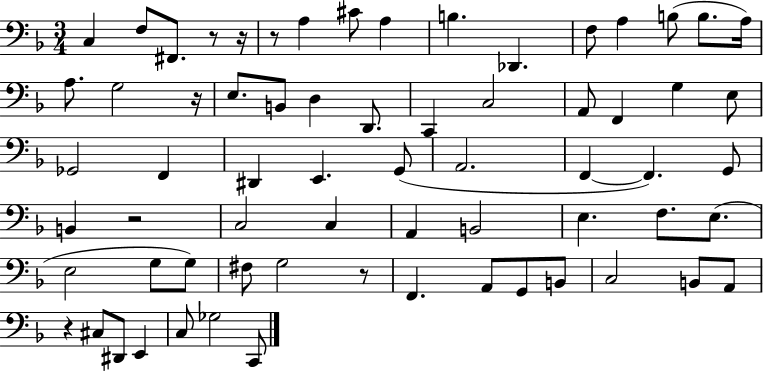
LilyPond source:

{
  \clef bass
  \numericTimeSignature
  \time 3/4
  \key f \major
  c4 f8 fis,8. r8 r16 | r8 a4 cis'8 a4 | b4. des,4. | f8 a4 b8( b8. a16) | \break a8. g2 r16 | e8. b,8 d4 d,8. | c,4 c2 | a,8 f,4 g4 e8 | \break ges,2 f,4 | dis,4 e,4. g,8( | a,2. | f,4~ f,4.) g,8 | \break b,4 r2 | c2 c4 | a,4 b,2 | e4. f8. e8.( | \break e2 g8 g8) | fis8 g2 r8 | f,4. a,8 g,8 b,8 | c2 b,8 a,8 | \break r4 cis8 dis,8 e,4 | c8 ges2 c,8 | \bar "|."
}